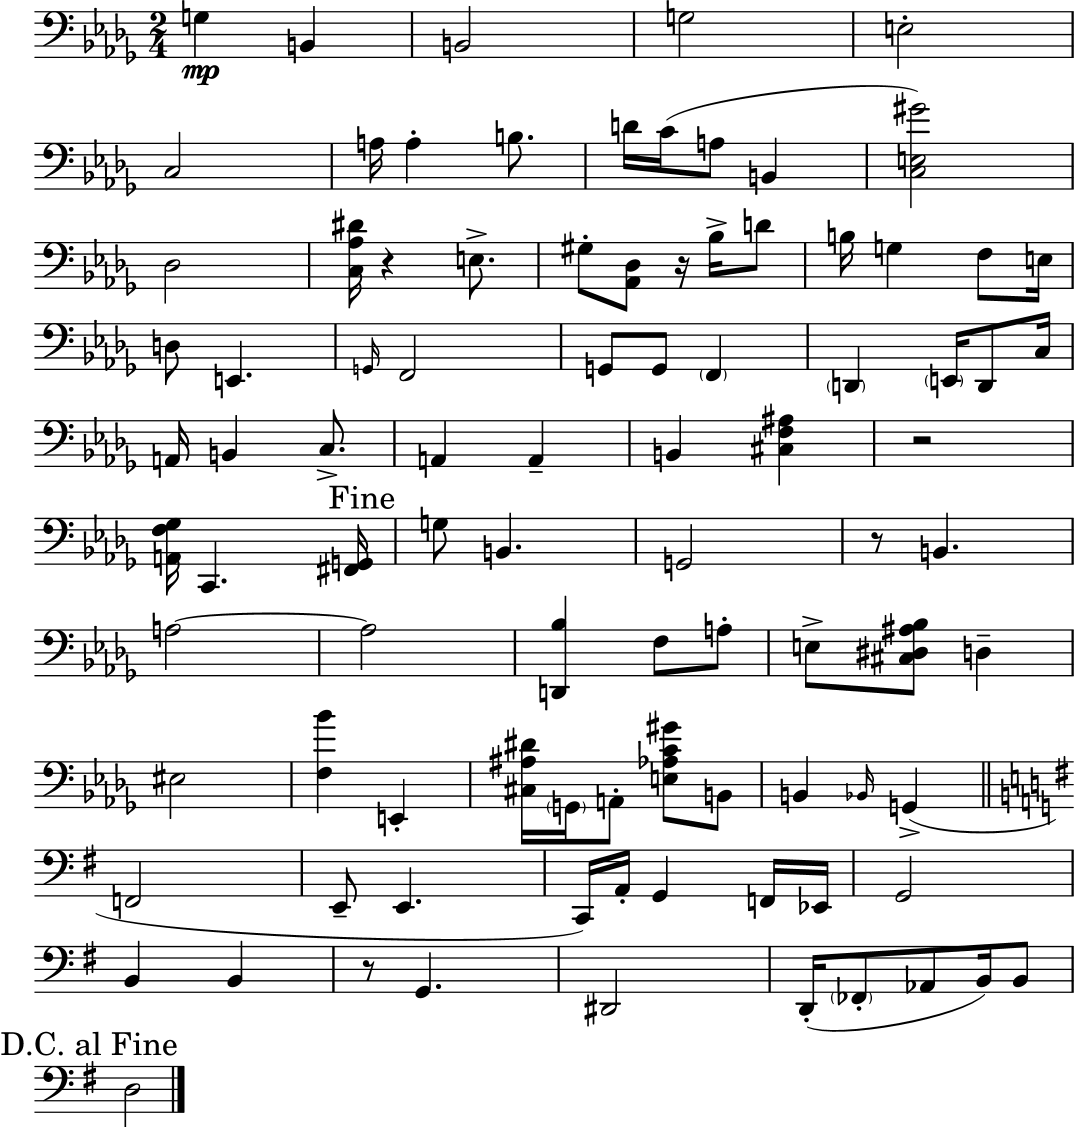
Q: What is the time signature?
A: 2/4